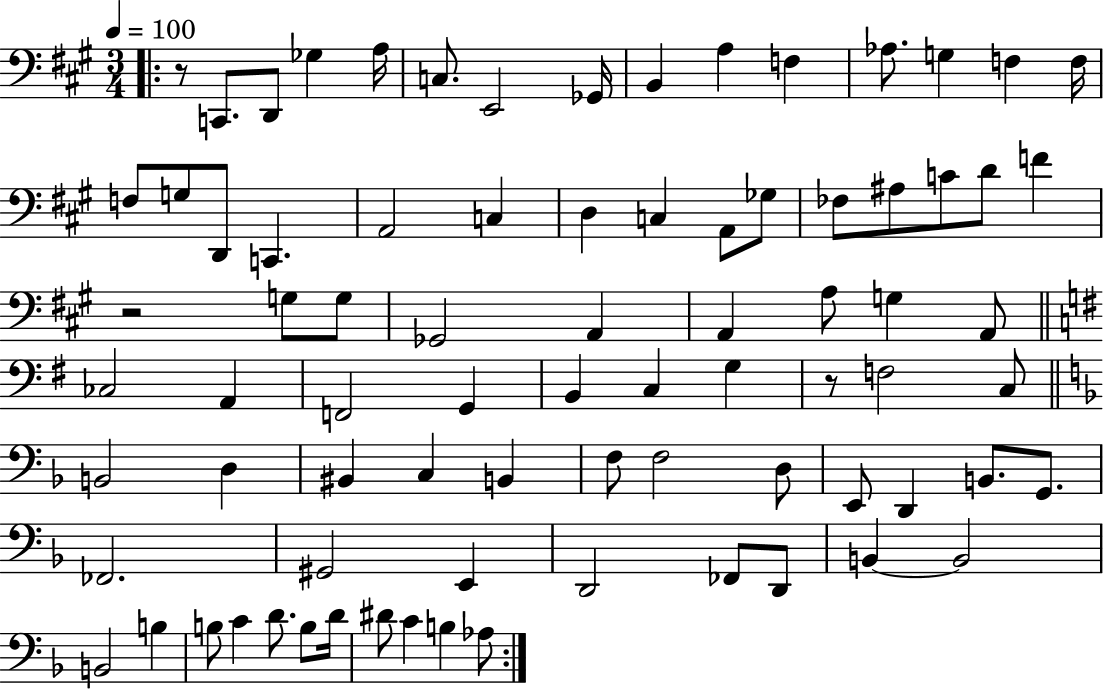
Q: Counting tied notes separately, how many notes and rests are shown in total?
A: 80